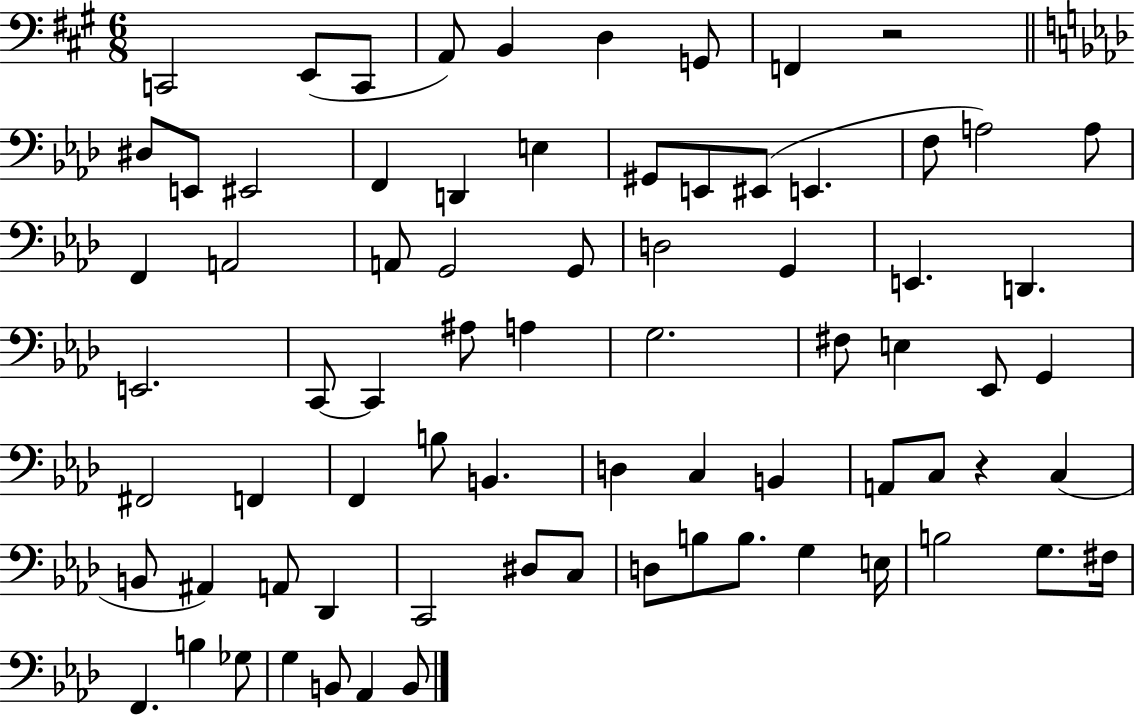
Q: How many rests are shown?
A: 2